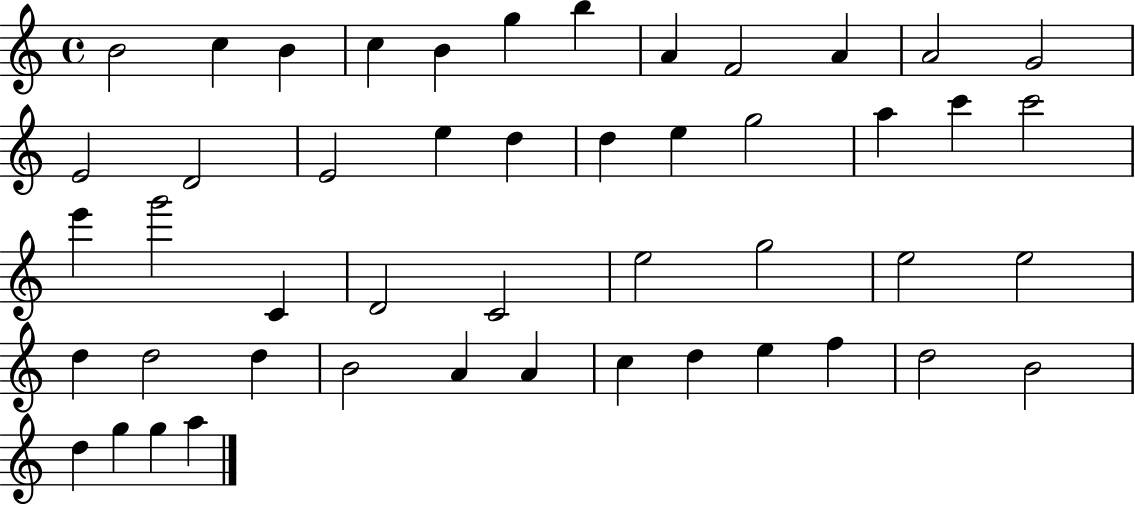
B4/h C5/q B4/q C5/q B4/q G5/q B5/q A4/q F4/h A4/q A4/h G4/h E4/h D4/h E4/h E5/q D5/q D5/q E5/q G5/h A5/q C6/q C6/h E6/q G6/h C4/q D4/h C4/h E5/h G5/h E5/h E5/h D5/q D5/h D5/q B4/h A4/q A4/q C5/q D5/q E5/q F5/q D5/h B4/h D5/q G5/q G5/q A5/q